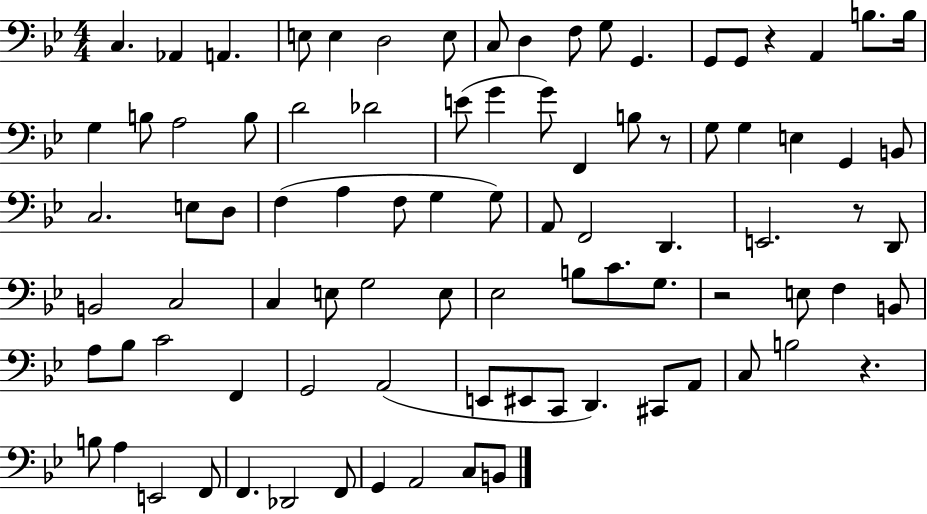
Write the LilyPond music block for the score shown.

{
  \clef bass
  \numericTimeSignature
  \time 4/4
  \key bes \major
  c4. aes,4 a,4. | e8 e4 d2 e8 | c8 d4 f8 g8 g,4. | g,8 g,8 r4 a,4 b8. b16 | \break g4 b8 a2 b8 | d'2 des'2 | e'8( g'4 g'8) f,4 b8 r8 | g8 g4 e4 g,4 b,8 | \break c2. e8 d8 | f4( a4 f8 g4 g8) | a,8 f,2 d,4. | e,2. r8 d,8 | \break b,2 c2 | c4 e8 g2 e8 | ees2 b8 c'8. g8. | r2 e8 f4 b,8 | \break a8 bes8 c'2 f,4 | g,2 a,2( | e,8 eis,8 c,8 d,4.) cis,8 a,8 | c8 b2 r4. | \break b8 a4 e,2 f,8 | f,4. des,2 f,8 | g,4 a,2 c8 b,8 | \bar "|."
}